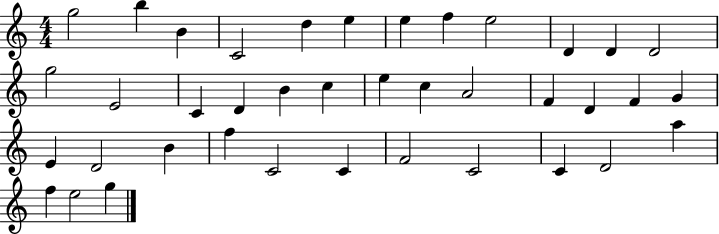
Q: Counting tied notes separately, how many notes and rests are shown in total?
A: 39